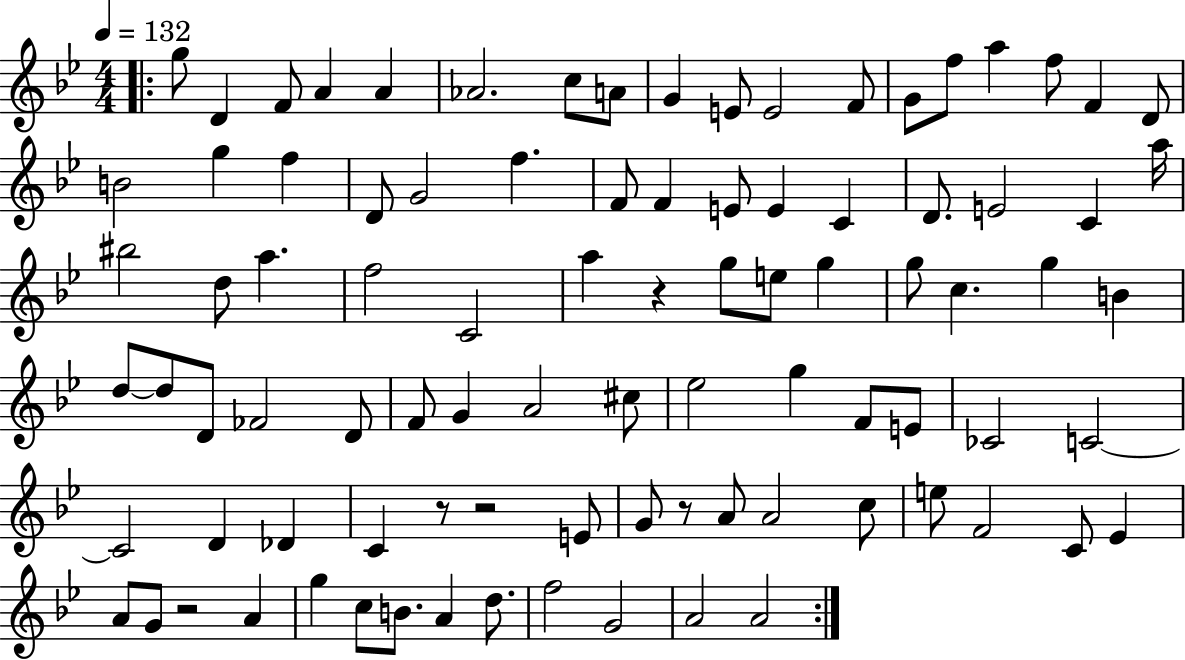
X:1
T:
M:4/4
L:1/8
Q:1/4=132
K:Bb
|: g D2 F A2 A2 | _A6 c =A | G2 =E =E4 F | G f a2 f F2 D |
=B4 g2 f2 | D G4 f3 | F F2 =E =E2 C2 | D3/2 =E4 C2 a/2 |
^b4 d a3 | f4 C4 | a2 z2 g =e g2 | g c3 g2 =B2 |
d- d D _F4 D | F G2 A4 ^c | e4 g2 F =E | _C4 =C4- |
C4 D2 _D2 | C2 z z4 =E | G z A A4 c | =e F4 C _E2 |
A G z4 A2 | g2 c =B3/2 A2 d3/2 | f4 G4 | A4 A4 :|